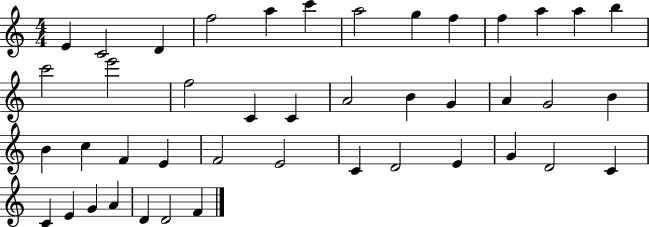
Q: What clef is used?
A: treble